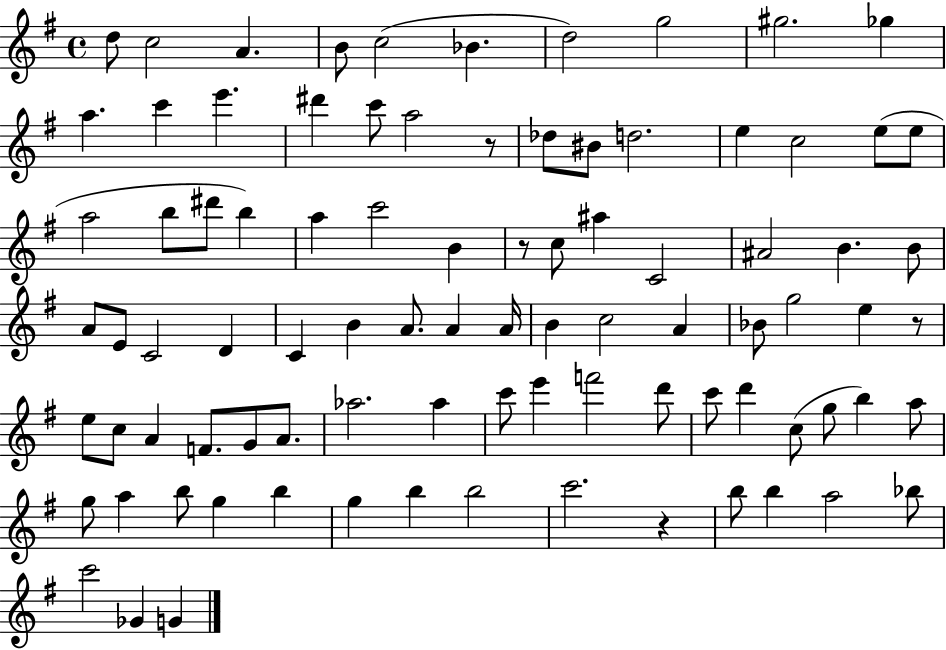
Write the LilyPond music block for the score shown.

{
  \clef treble
  \time 4/4
  \defaultTimeSignature
  \key g \major
  d''8 c''2 a'4. | b'8 c''2( bes'4. | d''2) g''2 | gis''2. ges''4 | \break a''4. c'''4 e'''4. | dis'''4 c'''8 a''2 r8 | des''8 bis'8 d''2. | e''4 c''2 e''8( e''8 | \break a''2 b''8 dis'''8 b''4) | a''4 c'''2 b'4 | r8 c''8 ais''4 c'2 | ais'2 b'4. b'8 | \break a'8 e'8 c'2 d'4 | c'4 b'4 a'8. a'4 a'16 | b'4 c''2 a'4 | bes'8 g''2 e''4 r8 | \break e''8 c''8 a'4 f'8. g'8 a'8. | aes''2. aes''4 | c'''8 e'''4 f'''2 d'''8 | c'''8 d'''4 c''8( g''8 b''4) a''8 | \break g''8 a''4 b''8 g''4 b''4 | g''4 b''4 b''2 | c'''2. r4 | b''8 b''4 a''2 bes''8 | \break c'''2 ges'4 g'4 | \bar "|."
}